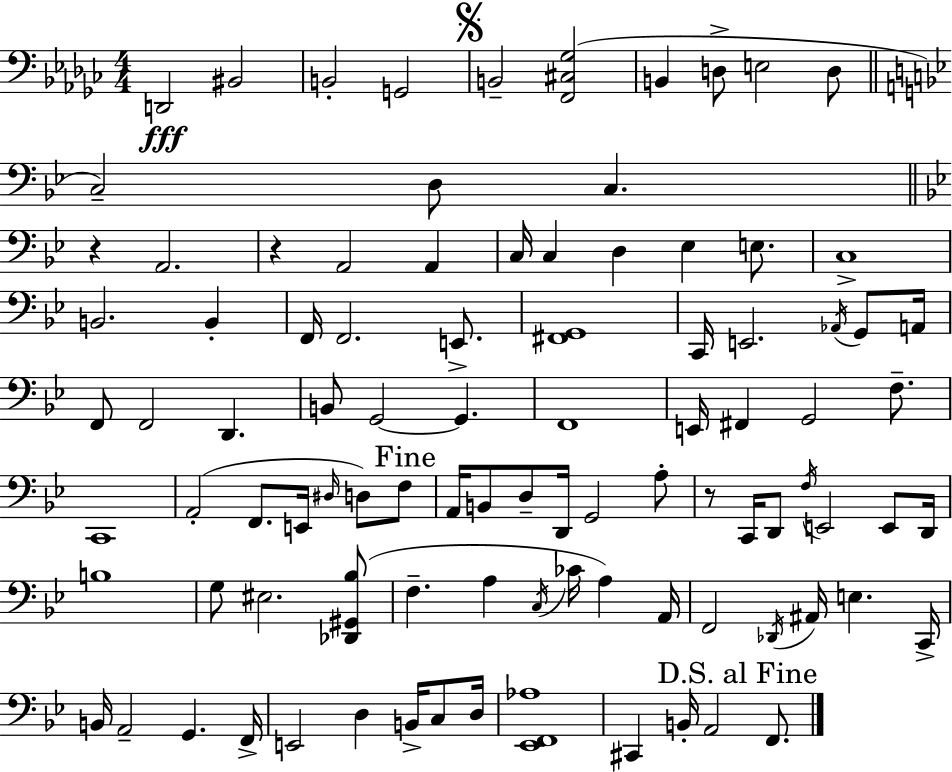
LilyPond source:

{
  \clef bass
  \numericTimeSignature
  \time 4/4
  \key ees \minor
  d,2\fff bis,2 | b,2-. g,2 | \mark \markup { \musicglyph "scripts.segno" } b,2-- <f, cis ges>2( | b,4 d8-> e2 d8 | \break \bar "||" \break \key bes \major c2--) d8 c4. | \bar "||" \break \key bes \major r4 a,2. | r4 a,2 a,4 | c16 c4 d4 ees4 e8. | c1-> | \break b,2. b,4-. | f,16 f,2. e,8.-> | <fis, g,>1 | c,16 e,2. \acciaccatura { aes,16 } g,8 a,16 | \break f,8 f,2 d,4. | b,8 g,2~ g,4. | f,1 | e,16 fis,4 g,2 f8.-- | \break c,1 | a,2-.( f,8. e,16 \grace { dis16 } d8) f8 | \once \override Score.RehearsalMark.break-visibility = #begin-of-line-invisible \once \override Score.RehearsalMark.self-alignment-X = #RIGHT \mark "Fine" a,16 b,8 d8-- d,16 g,2 a8-. | r8 c,16 d,8 \acciaccatura { f16 } e,2 e,8 d,16 | \break b1 | g8 eis2. <des, gis, bes>8( | f4.-- a4 \acciaccatura { c16 } ces'16 a4) a,16 | f,2 \acciaccatura { des,16 } ais,16 e4. c,16-> | \break b,16 a,2-- g,4. f,16-> | e,2 d4 b,16-> c8 d16 | <ees, f, aes>1 | cis,4 b,16-. a,2 f,8. | \break \once \override Score.RehearsalMark.break-visibility = #begin-of-line-invisible \once \override Score.RehearsalMark.self-alignment-X = #RIGHT \mark "D.S. al Fine" \bar "|."
}